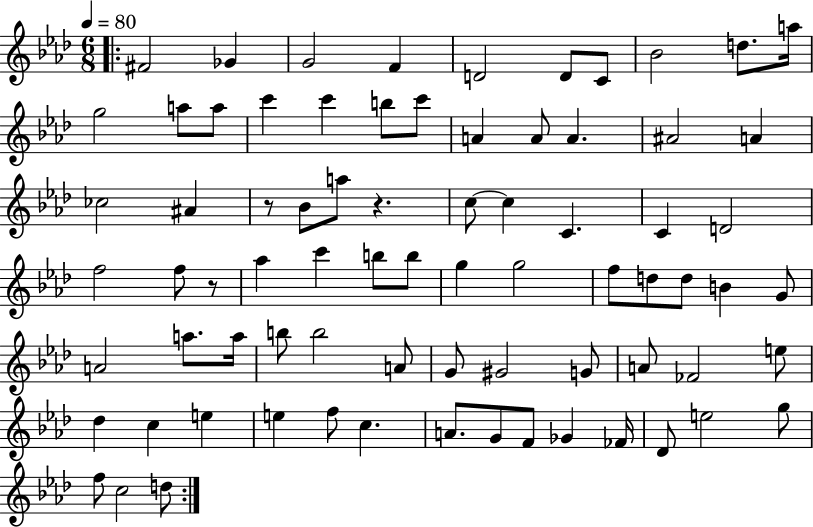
X:1
T:
M:6/8
L:1/8
Q:1/4=80
K:Ab
|: ^F4 _G2 | G4 F2 | =D4 =D C | B4 =d3/2 =a/2 |
g4 =a =a | c'2 c'2 =b c' | =A2 =A =A3 | ^A4 =A2 |
_c4 ^A2 | z B =a z3 | c- c2 C3 | C2 =D4 |
f4 f z | a2 c'2 =b =b | g2 g4 | f =d =d =B2 G |
=A4 =a3/2 =a/2 | =b =b4 =A | G ^G4 =G | =A _F4 =e |
d2 c2 =e2 | =e2 f c3 | =A3/2 G F _G2 _F/2 | D =e4 g |
f c4 =d :|